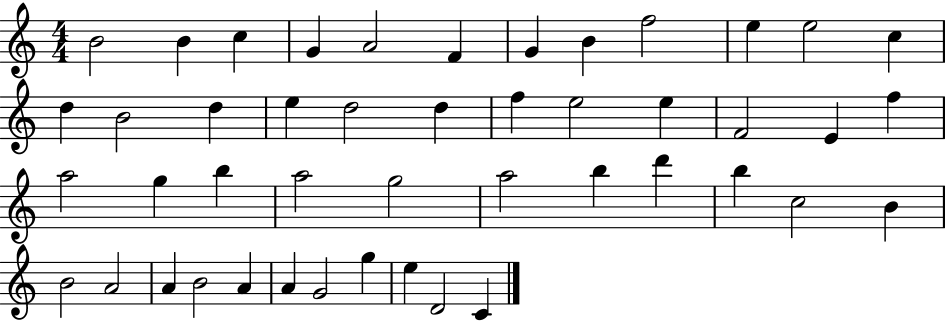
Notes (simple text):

B4/h B4/q C5/q G4/q A4/h F4/q G4/q B4/q F5/h E5/q E5/h C5/q D5/q B4/h D5/q E5/q D5/h D5/q F5/q E5/h E5/q F4/h E4/q F5/q A5/h G5/q B5/q A5/h G5/h A5/h B5/q D6/q B5/q C5/h B4/q B4/h A4/h A4/q B4/h A4/q A4/q G4/h G5/q E5/q D4/h C4/q